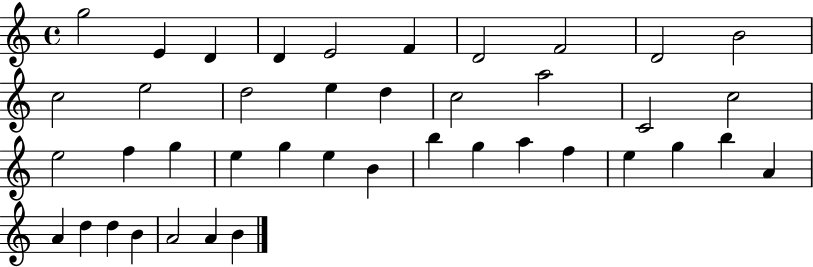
G5/h E4/q D4/q D4/q E4/h F4/q D4/h F4/h D4/h B4/h C5/h E5/h D5/h E5/q D5/q C5/h A5/h C4/h C5/h E5/h F5/q G5/q E5/q G5/q E5/q B4/q B5/q G5/q A5/q F5/q E5/q G5/q B5/q A4/q A4/q D5/q D5/q B4/q A4/h A4/q B4/q